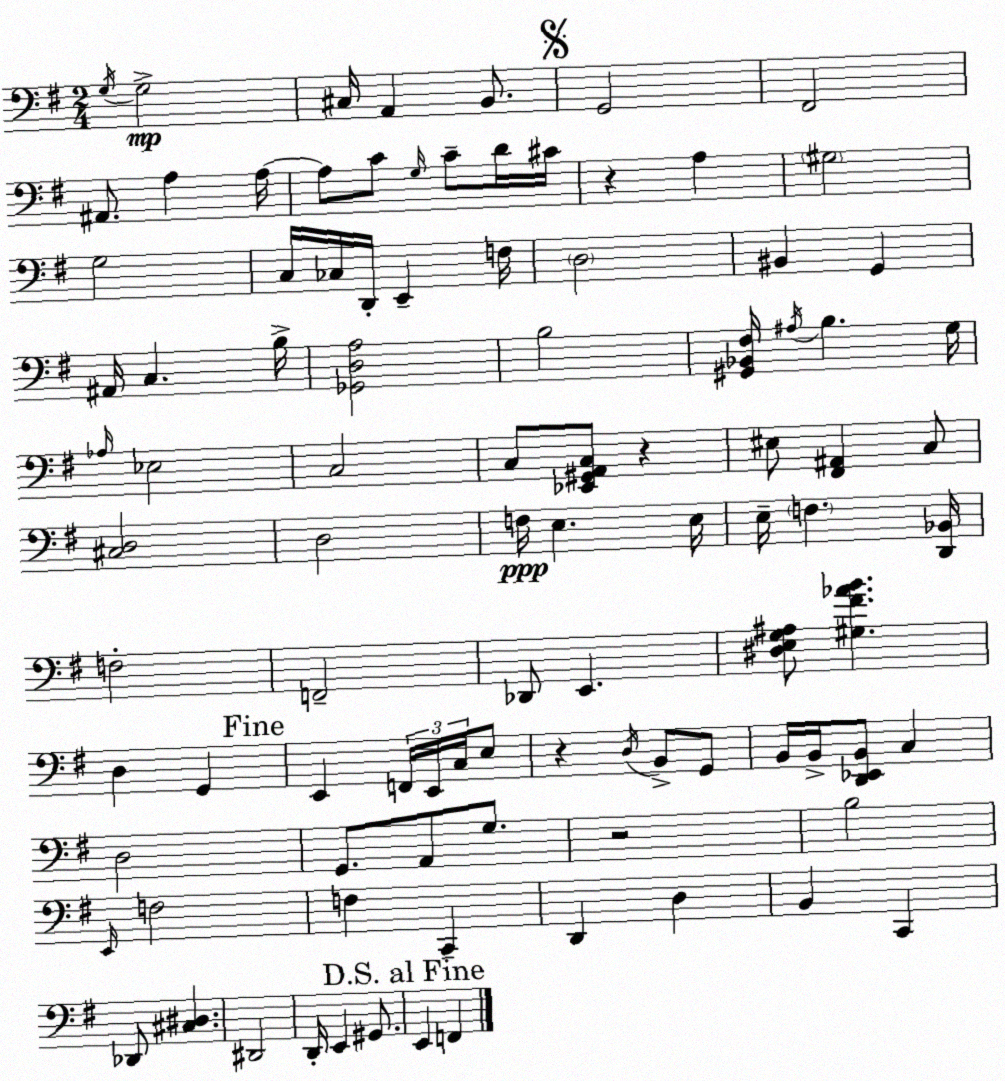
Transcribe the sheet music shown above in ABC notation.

X:1
T:
M:2/4
L:1/8
K:Em clef=bass
{/G,/2} !mp!!accent!G,4 | ^C,/2 A,,2 B,,3/2 !segno!| G,,4 | F,,4 |
^A,,3/2 =A,2 =A,/2- | A, C {G,/2} !tenuto!C D/2 ^C/2 | z2 A,2 | ^G,4 |
G,4 | C,/2 _C,/2 .D,,/2 !tenuto!E,,2 =F,/2 | D,4 | ^B,,2 G,,2 |
^A,,/2 C,3 !accent!B,/2 | [_G,,D,A,]4 | B,4 | [^G,,_B,,F,]/2 {/^A,/2} =B,3 =G,/2 |
{_A,/2} _E,4 | C,4 | C, [_E,,^G,,A,,C,] z2 | ^E, [F,,^A,,]2 C, |
[^C,D,]4 | D,4 | !ppp!=F,/2 E,3 E,/2 | !tenuto!E,/2 =F,3 [D,,_B,,]/2 |
.=F,4 | !tenuto!=F,,4 | _D,, E,,3 | [^D,E,G,^A,] [^G,F_AB]3 |
D,2 G,,2 "^Fine"| E,,2 (3=F,,/2 E,,/2 C,/2 E, | z2 {/D,/2} !accent!B,, G,, | B,,/2 !accent!B,,/2 [D,,_E,,B,,] C,2 |
D,4 | G,,3/2 A,, G,3/2 | z4 | B,4 |
{E,,/2} =F,4 | =F,2 !tenuto!C,,2 | D,,2 D,2 | B,,2 C,,2 |
_D,, [^C,^D,]3 | ^D,,4 | .D,,/2 E,,2 ^G,,3/2 | E,,2 =F,,2 "^D.S. al Fine"|]